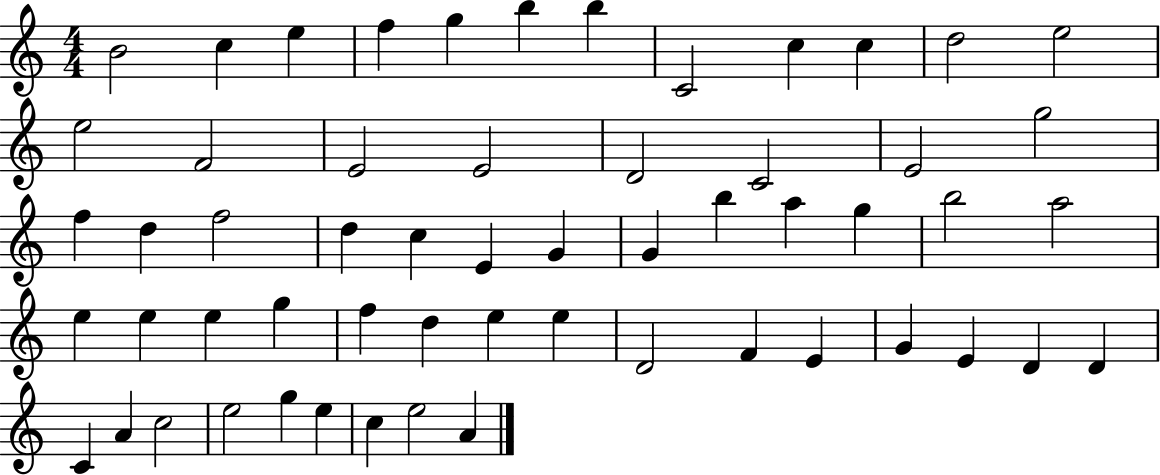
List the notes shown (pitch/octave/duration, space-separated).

B4/h C5/q E5/q F5/q G5/q B5/q B5/q C4/h C5/q C5/q D5/h E5/h E5/h F4/h E4/h E4/h D4/h C4/h E4/h G5/h F5/q D5/q F5/h D5/q C5/q E4/q G4/q G4/q B5/q A5/q G5/q B5/h A5/h E5/q E5/q E5/q G5/q F5/q D5/q E5/q E5/q D4/h F4/q E4/q G4/q E4/q D4/q D4/q C4/q A4/q C5/h E5/h G5/q E5/q C5/q E5/h A4/q